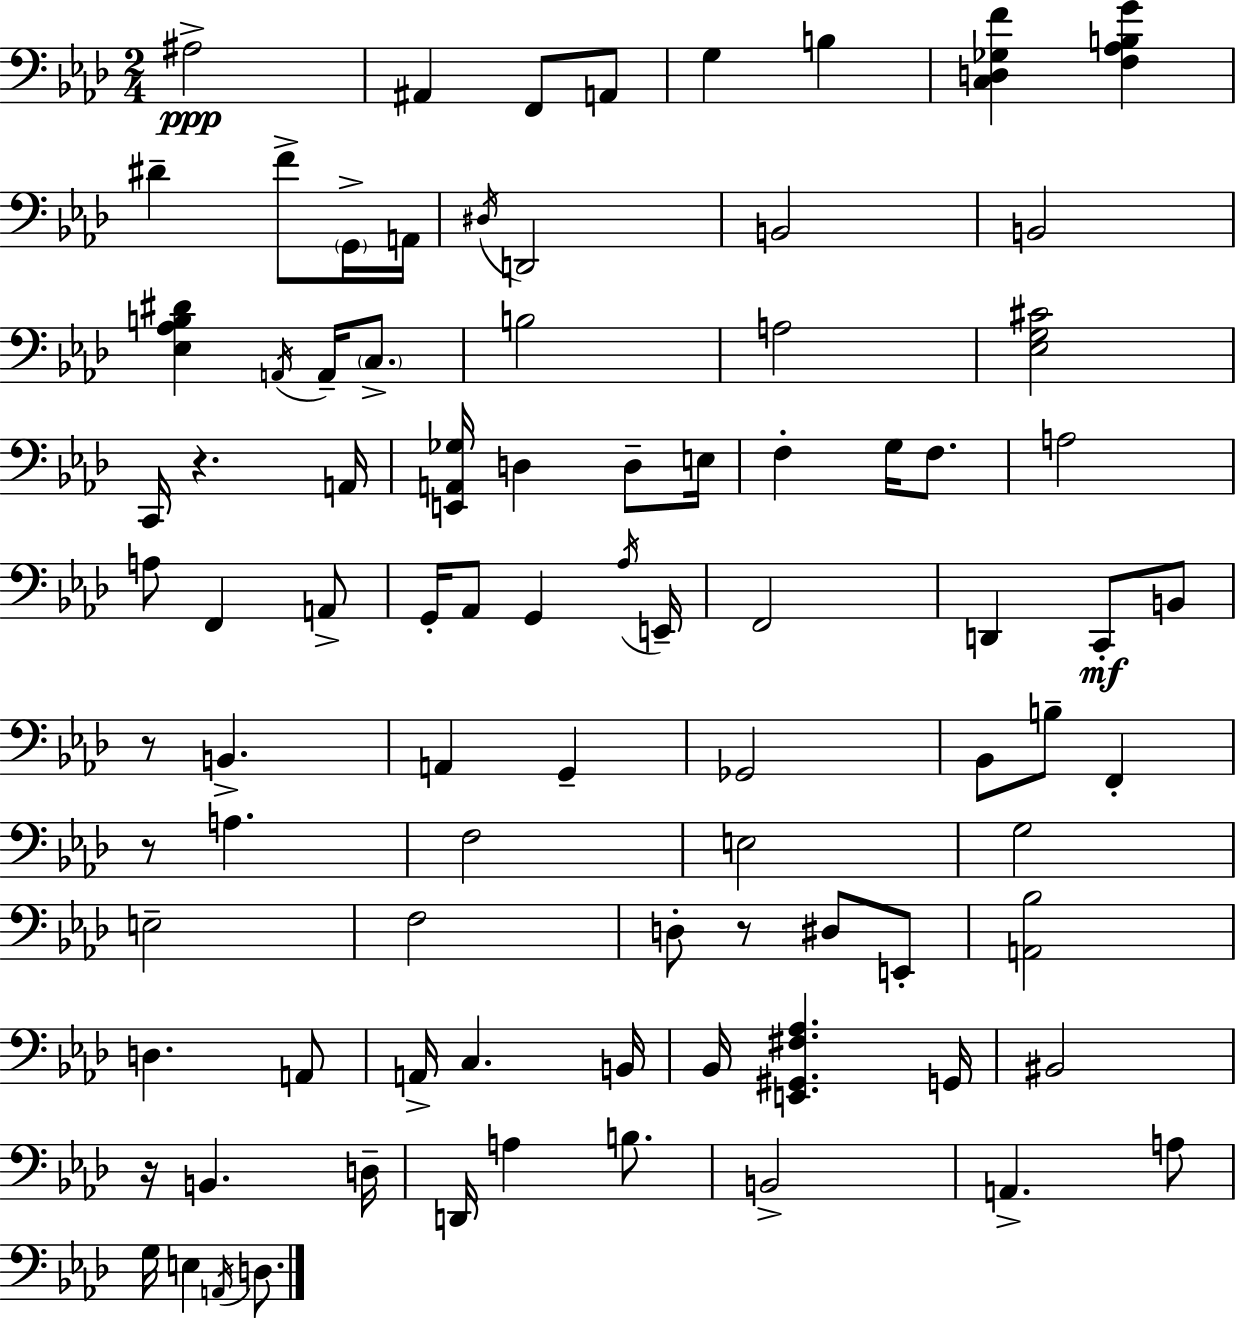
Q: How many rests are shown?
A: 5